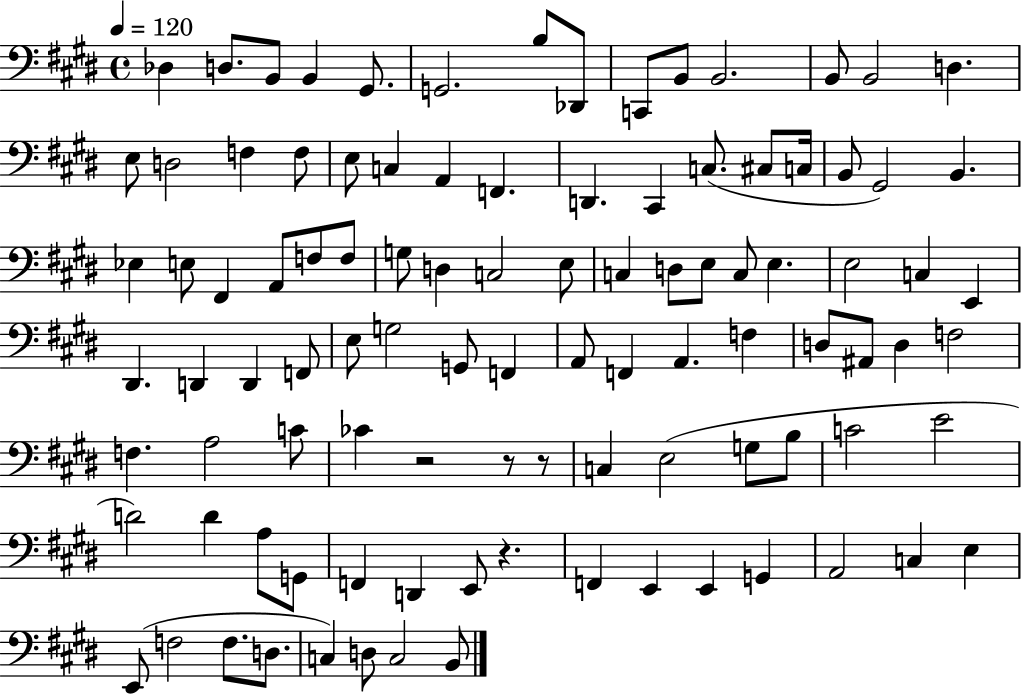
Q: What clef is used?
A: bass